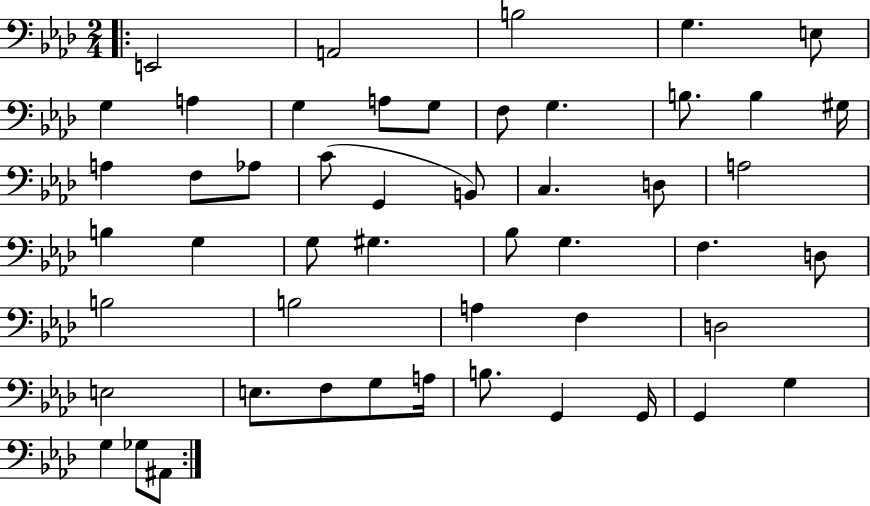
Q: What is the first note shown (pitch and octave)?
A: E2